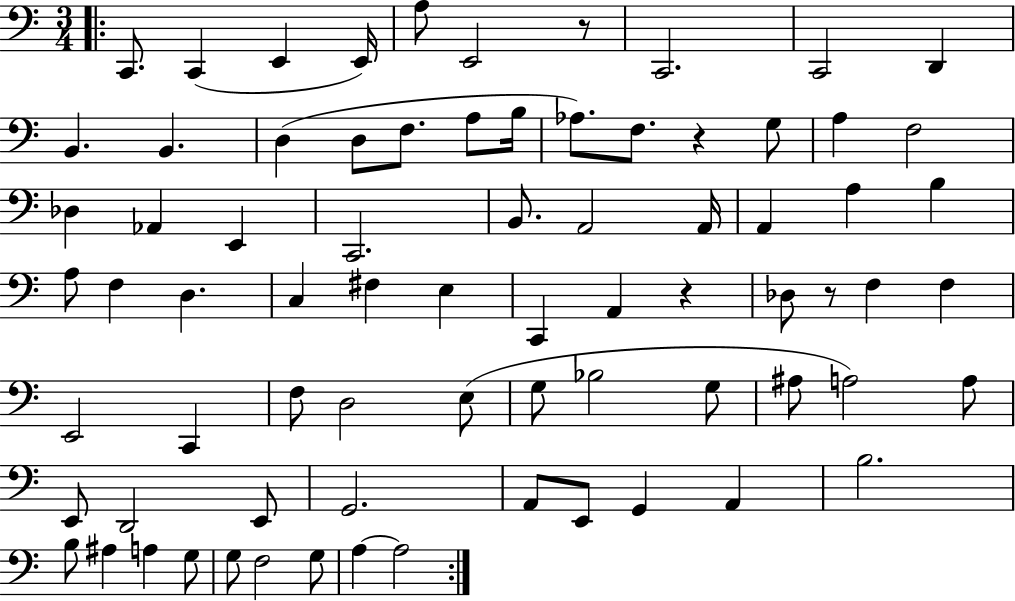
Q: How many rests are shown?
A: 4